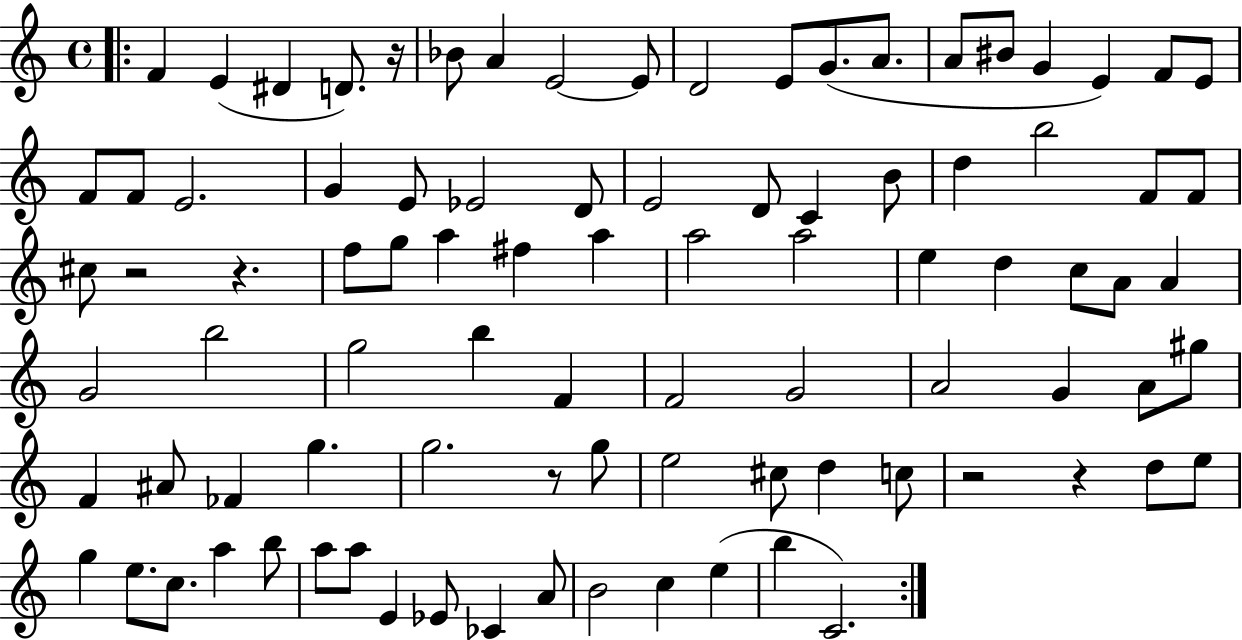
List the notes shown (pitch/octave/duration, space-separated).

F4/q E4/q D#4/q D4/e. R/s Bb4/e A4/q E4/h E4/e D4/h E4/e G4/e. A4/e. A4/e B#4/e G4/q E4/q F4/e E4/e F4/e F4/e E4/h. G4/q E4/e Eb4/h D4/e E4/h D4/e C4/q B4/e D5/q B5/h F4/e F4/e C#5/e R/h R/q. F5/e G5/e A5/q F#5/q A5/q A5/h A5/h E5/q D5/q C5/e A4/e A4/q G4/h B5/h G5/h B5/q F4/q F4/h G4/h A4/h G4/q A4/e G#5/e F4/q A#4/e Fb4/q G5/q. G5/h. R/e G5/e E5/h C#5/e D5/q C5/e R/h R/q D5/e E5/e G5/q E5/e. C5/e. A5/q B5/e A5/e A5/e E4/q Eb4/e Cb4/q A4/e B4/h C5/q E5/q B5/q C4/h.